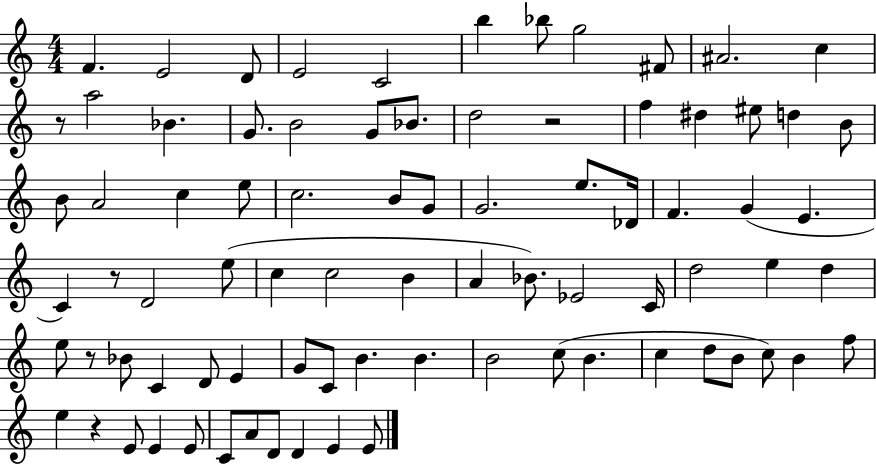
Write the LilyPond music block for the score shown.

{
  \clef treble
  \numericTimeSignature
  \time 4/4
  \key c \major
  f'4. e'2 d'8 | e'2 c'2 | b''4 bes''8 g''2 fis'8 | ais'2. c''4 | \break r8 a''2 bes'4. | g'8. b'2 g'8 bes'8. | d''2 r2 | f''4 dis''4 eis''8 d''4 b'8 | \break b'8 a'2 c''4 e''8 | c''2. b'8 g'8 | g'2. e''8. des'16 | f'4. g'4( e'4. | \break c'4) r8 d'2 e''8( | c''4 c''2 b'4 | a'4 bes'8.) ees'2 c'16 | d''2 e''4 d''4 | \break e''8 r8 bes'8 c'4 d'8 e'4 | g'8 c'8 b'4. b'4. | b'2 c''8( b'4. | c''4 d''8 b'8 c''8) b'4 f''8 | \break e''4 r4 e'8 e'4 e'8 | c'8 a'8 d'8 d'4 e'4 e'8 | \bar "|."
}